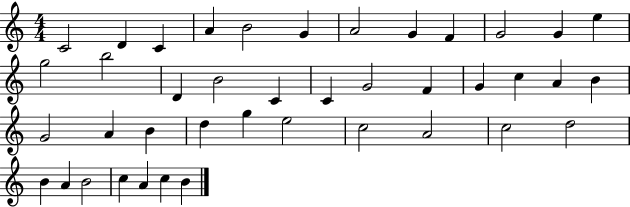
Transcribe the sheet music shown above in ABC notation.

X:1
T:
M:4/4
L:1/8
K:C
C4 D2 C2 | A2 B4 G2 | A4 G2 F2 | G4 G2 e2 |
g4 b4 | D2 B4 C2 | C2 G4 F2 | G2 c2 A2 B2 |
G4 A2 B2 | d2 g2 e4 | c4 A4 | c4 d4 |
B2 A2 B4 | c2 A2 c2 B2 |]